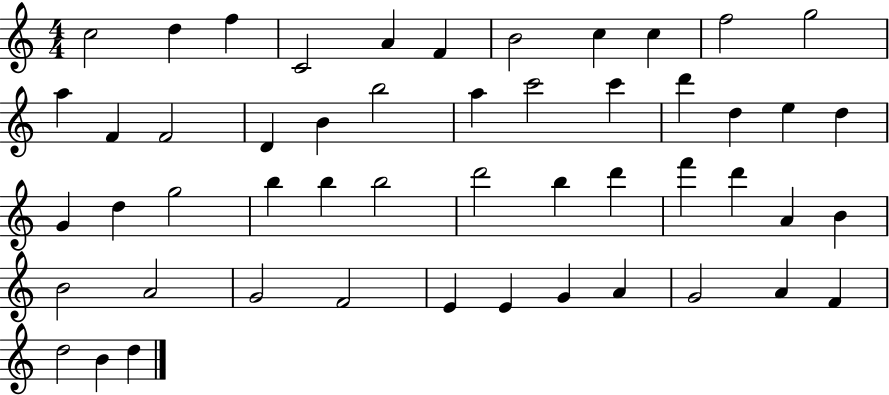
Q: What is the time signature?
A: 4/4